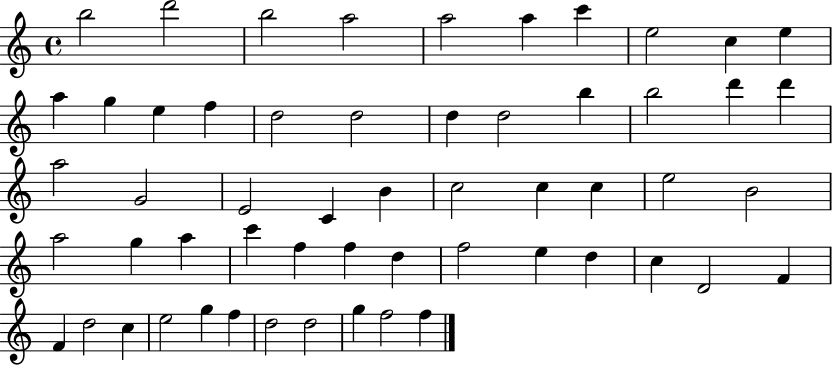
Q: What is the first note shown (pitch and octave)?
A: B5